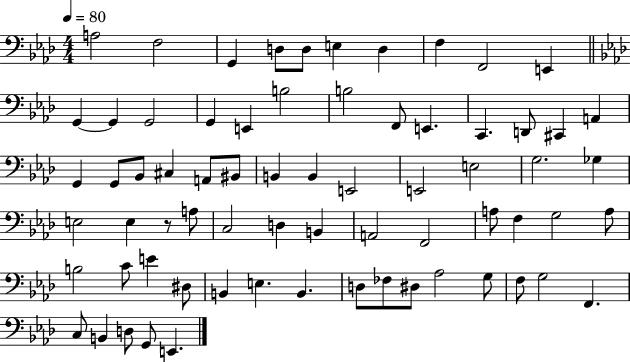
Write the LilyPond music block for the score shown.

{
  \clef bass
  \numericTimeSignature
  \time 4/4
  \key aes \major
  \tempo 4 = 80
  a2 f2 | g,4 d8 d8 e4 d4 | f4 f,2 e,4 | \bar "||" \break \key f \minor g,4~ g,4 g,2 | g,4 e,4 b2 | b2 f,8 e,4. | c,4. d,8 cis,4 a,4 | \break g,4 g,8 bes,8 cis4 a,8 bis,8 | b,4 b,4 e,2 | e,2 e2 | g2. ges4 | \break e2 e4 r8 a8 | c2 d4 b,4 | a,2 f,2 | a8 f4 g2 a8 | \break b2 c'8 e'4 dis8 | b,4 e4. b,4. | d8 fes8 dis8 aes2 g8 | f8 g2 f,4. | \break c8 b,4 d8 g,8 e,4. | \bar "|."
}